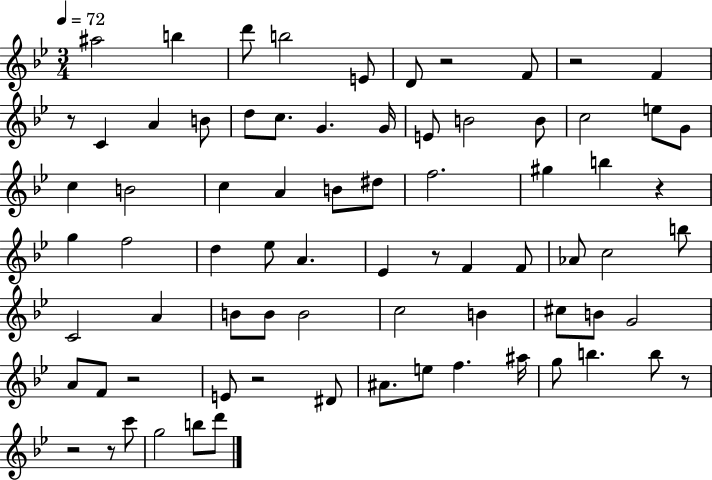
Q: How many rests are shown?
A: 10